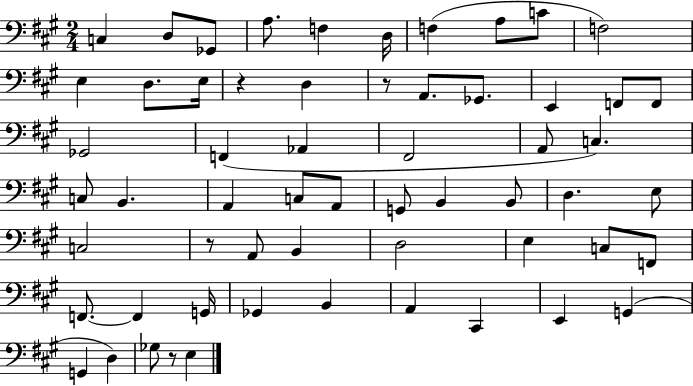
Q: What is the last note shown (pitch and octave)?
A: E3